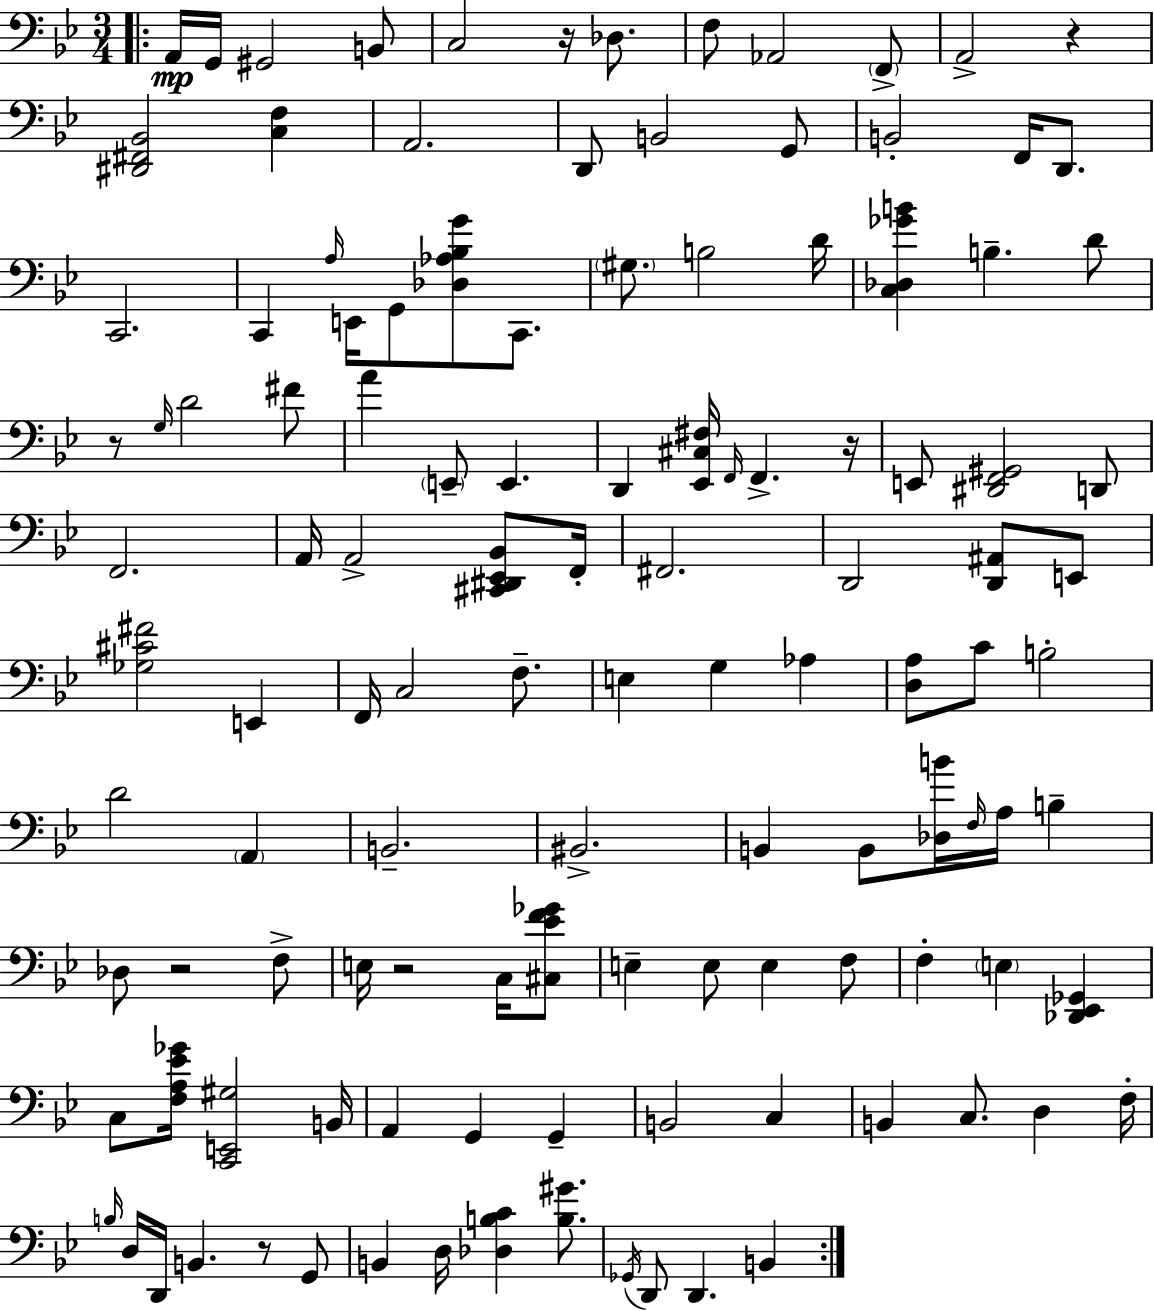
A2/s G2/s G#2/h B2/e C3/h R/s Db3/e. F3/e Ab2/h F2/e A2/h R/q [D#2,F#2,Bb2]/h [C3,F3]/q A2/h. D2/e B2/h G2/e B2/h F2/s D2/e. C2/h. C2/q {A3/s} E2/s G2/e [Db3,Ab3,Bb3,G4]/e C2/e. G#3/e. B3/h D4/s [C3,Db3,Gb4,B4]/q B3/q. D4/e R/e {G3/s} D4/h F#4/e A4/q E2/e E2/q. D2/q [Eb2,C#3,F#3]/s {F2/s} F2/q. R/s E2/e [D#2,F2,G#2]/h D2/e F2/h. A2/s A2/h [C#2,D#2,Eb2,Bb2]/e F2/s F#2/h. D2/h [D2,A#2]/e E2/e [Gb3,C#4,F#4]/h E2/q F2/s C3/h F3/e. E3/q G3/q Ab3/q [D3,A3]/e C4/e B3/h D4/h A2/q B2/h. B#2/h. B2/q B2/e [Db3,B4]/s {F3/s} A3/s B3/q Db3/e R/h F3/e E3/s R/h C3/s [C#3,Eb4,F4,Gb4]/e E3/q E3/e E3/q F3/e F3/q E3/q [Db2,Eb2,Gb2]/q C3/e [F3,A3,Eb4,Gb4]/s [C2,E2,G#3]/h B2/s A2/q G2/q G2/q B2/h C3/q B2/q C3/e. D3/q F3/s {B3/s} D3/s D2/s B2/q. R/e G2/e B2/q D3/s [Db3,B3,C4]/q [B3,G#4]/e. {Gb2/s} D2/e D2/q. B2/q